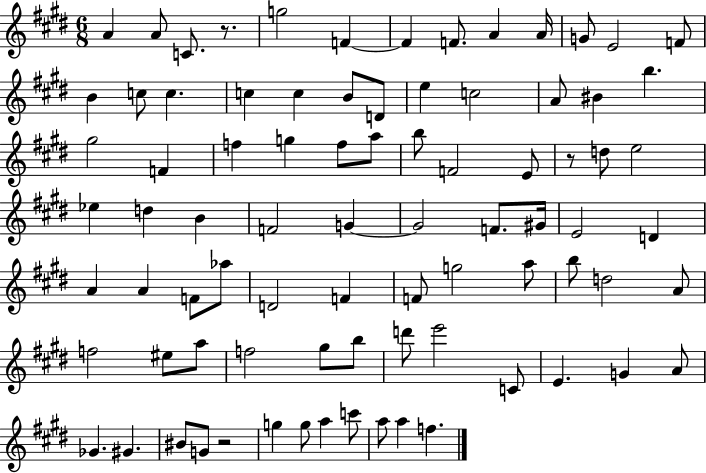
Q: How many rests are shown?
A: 3